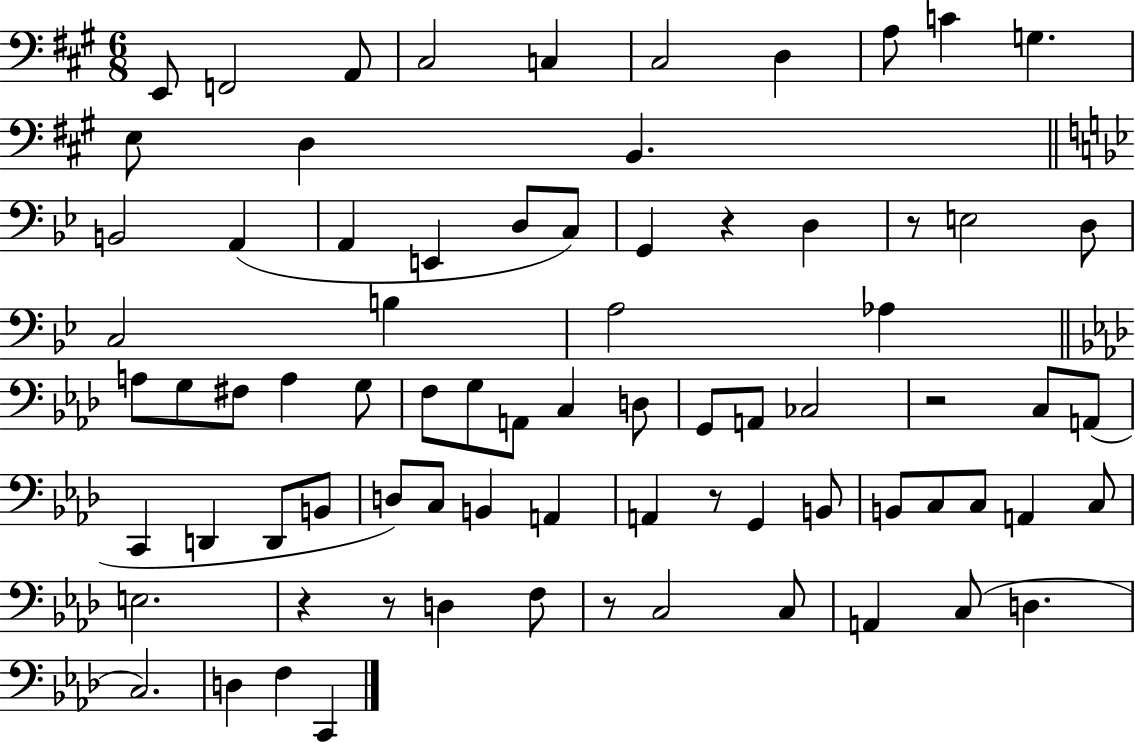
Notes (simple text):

E2/e F2/h A2/e C#3/h C3/q C#3/h D3/q A3/e C4/q G3/q. E3/e D3/q B2/q. B2/h A2/q A2/q E2/q D3/e C3/e G2/q R/q D3/q R/e E3/h D3/e C3/h B3/q A3/h Ab3/q A3/e G3/e F#3/e A3/q G3/e F3/e G3/e A2/e C3/q D3/e G2/e A2/e Cb3/h R/h C3/e A2/e C2/q D2/q D2/e B2/e D3/e C3/e B2/q A2/q A2/q R/e G2/q B2/e B2/e C3/e C3/e A2/q C3/e E3/h. R/q R/e D3/q F3/e R/e C3/h C3/e A2/q C3/e D3/q. C3/h. D3/q F3/q C2/q